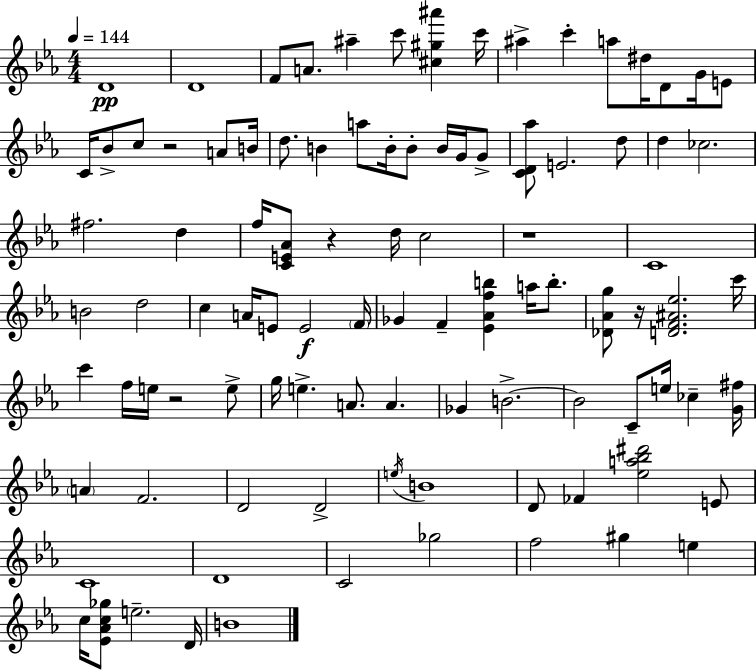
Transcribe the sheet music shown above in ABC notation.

X:1
T:
M:4/4
L:1/8
Q:1/4=144
K:Cm
!pp!D8 | D8 | F =A3/2 !tenuto!^a2 c' [^c^g^a']2 =c'/2 | !accent!^a2 .c'2 =a ^d/2 =D G/2 =E |
C/2 !accent!B c z4 =A =B/2 | d3/2 =B2 =a .=B/2 .=B =B/2 G/2 !accent!G | [CDa] =E6 d | d2 _c6 |
^f6 d2 | f/2 [C=EA] z2 d/2 c4 | z8 | C8 |
=B4 d4 | c2 =A/2 =E !f!=E4 F/2 | _G2 !tenuto!F2 [EAf=b]2 =a/2 .=b3/2 | [_DAg] z/2 [=DF^Ae]6 c'/2 |
c'2 f/2 =e/2 z4 !accent!=e | g/2 !accent!=e3 =A3/2 =A3 | _G2 !accent!=B6- | =B4 !tenuto!C =e/2 !tenuto!_c2 [G^f]/2 |
=A2 F6 | D4 !accent!D4 | {/=e/2} =B8 | D _F2 [e=ab^d']4 =E |
C8 | D8 | C4 _g4 | f4 ^g2 =e2 |
c/2 [EAc_g] !tenuto!=e6 D/2 | =B8 |]